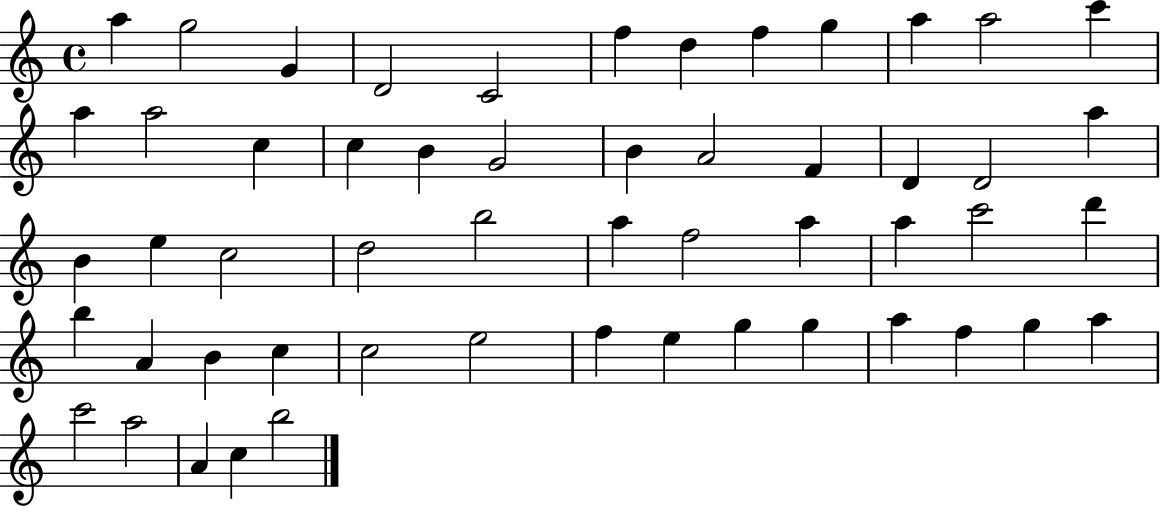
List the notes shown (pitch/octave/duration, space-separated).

A5/q G5/h G4/q D4/h C4/h F5/q D5/q F5/q G5/q A5/q A5/h C6/q A5/q A5/h C5/q C5/q B4/q G4/h B4/q A4/h F4/q D4/q D4/h A5/q B4/q E5/q C5/h D5/h B5/h A5/q F5/h A5/q A5/q C6/h D6/q B5/q A4/q B4/q C5/q C5/h E5/h F5/q E5/q G5/q G5/q A5/q F5/q G5/q A5/q C6/h A5/h A4/q C5/q B5/h